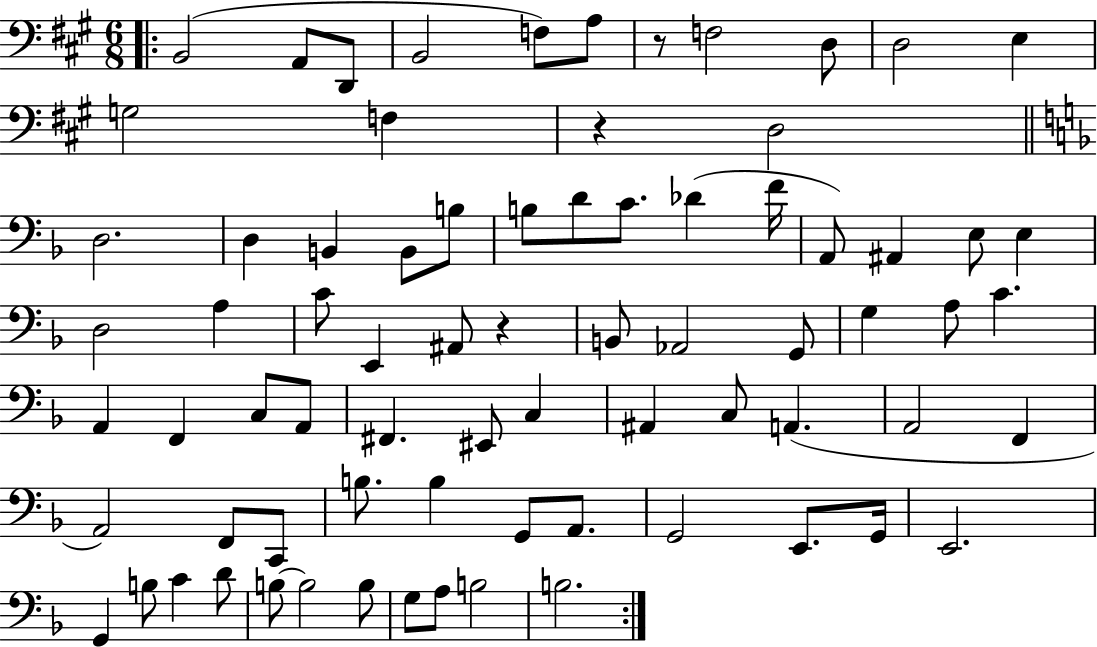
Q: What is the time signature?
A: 6/8